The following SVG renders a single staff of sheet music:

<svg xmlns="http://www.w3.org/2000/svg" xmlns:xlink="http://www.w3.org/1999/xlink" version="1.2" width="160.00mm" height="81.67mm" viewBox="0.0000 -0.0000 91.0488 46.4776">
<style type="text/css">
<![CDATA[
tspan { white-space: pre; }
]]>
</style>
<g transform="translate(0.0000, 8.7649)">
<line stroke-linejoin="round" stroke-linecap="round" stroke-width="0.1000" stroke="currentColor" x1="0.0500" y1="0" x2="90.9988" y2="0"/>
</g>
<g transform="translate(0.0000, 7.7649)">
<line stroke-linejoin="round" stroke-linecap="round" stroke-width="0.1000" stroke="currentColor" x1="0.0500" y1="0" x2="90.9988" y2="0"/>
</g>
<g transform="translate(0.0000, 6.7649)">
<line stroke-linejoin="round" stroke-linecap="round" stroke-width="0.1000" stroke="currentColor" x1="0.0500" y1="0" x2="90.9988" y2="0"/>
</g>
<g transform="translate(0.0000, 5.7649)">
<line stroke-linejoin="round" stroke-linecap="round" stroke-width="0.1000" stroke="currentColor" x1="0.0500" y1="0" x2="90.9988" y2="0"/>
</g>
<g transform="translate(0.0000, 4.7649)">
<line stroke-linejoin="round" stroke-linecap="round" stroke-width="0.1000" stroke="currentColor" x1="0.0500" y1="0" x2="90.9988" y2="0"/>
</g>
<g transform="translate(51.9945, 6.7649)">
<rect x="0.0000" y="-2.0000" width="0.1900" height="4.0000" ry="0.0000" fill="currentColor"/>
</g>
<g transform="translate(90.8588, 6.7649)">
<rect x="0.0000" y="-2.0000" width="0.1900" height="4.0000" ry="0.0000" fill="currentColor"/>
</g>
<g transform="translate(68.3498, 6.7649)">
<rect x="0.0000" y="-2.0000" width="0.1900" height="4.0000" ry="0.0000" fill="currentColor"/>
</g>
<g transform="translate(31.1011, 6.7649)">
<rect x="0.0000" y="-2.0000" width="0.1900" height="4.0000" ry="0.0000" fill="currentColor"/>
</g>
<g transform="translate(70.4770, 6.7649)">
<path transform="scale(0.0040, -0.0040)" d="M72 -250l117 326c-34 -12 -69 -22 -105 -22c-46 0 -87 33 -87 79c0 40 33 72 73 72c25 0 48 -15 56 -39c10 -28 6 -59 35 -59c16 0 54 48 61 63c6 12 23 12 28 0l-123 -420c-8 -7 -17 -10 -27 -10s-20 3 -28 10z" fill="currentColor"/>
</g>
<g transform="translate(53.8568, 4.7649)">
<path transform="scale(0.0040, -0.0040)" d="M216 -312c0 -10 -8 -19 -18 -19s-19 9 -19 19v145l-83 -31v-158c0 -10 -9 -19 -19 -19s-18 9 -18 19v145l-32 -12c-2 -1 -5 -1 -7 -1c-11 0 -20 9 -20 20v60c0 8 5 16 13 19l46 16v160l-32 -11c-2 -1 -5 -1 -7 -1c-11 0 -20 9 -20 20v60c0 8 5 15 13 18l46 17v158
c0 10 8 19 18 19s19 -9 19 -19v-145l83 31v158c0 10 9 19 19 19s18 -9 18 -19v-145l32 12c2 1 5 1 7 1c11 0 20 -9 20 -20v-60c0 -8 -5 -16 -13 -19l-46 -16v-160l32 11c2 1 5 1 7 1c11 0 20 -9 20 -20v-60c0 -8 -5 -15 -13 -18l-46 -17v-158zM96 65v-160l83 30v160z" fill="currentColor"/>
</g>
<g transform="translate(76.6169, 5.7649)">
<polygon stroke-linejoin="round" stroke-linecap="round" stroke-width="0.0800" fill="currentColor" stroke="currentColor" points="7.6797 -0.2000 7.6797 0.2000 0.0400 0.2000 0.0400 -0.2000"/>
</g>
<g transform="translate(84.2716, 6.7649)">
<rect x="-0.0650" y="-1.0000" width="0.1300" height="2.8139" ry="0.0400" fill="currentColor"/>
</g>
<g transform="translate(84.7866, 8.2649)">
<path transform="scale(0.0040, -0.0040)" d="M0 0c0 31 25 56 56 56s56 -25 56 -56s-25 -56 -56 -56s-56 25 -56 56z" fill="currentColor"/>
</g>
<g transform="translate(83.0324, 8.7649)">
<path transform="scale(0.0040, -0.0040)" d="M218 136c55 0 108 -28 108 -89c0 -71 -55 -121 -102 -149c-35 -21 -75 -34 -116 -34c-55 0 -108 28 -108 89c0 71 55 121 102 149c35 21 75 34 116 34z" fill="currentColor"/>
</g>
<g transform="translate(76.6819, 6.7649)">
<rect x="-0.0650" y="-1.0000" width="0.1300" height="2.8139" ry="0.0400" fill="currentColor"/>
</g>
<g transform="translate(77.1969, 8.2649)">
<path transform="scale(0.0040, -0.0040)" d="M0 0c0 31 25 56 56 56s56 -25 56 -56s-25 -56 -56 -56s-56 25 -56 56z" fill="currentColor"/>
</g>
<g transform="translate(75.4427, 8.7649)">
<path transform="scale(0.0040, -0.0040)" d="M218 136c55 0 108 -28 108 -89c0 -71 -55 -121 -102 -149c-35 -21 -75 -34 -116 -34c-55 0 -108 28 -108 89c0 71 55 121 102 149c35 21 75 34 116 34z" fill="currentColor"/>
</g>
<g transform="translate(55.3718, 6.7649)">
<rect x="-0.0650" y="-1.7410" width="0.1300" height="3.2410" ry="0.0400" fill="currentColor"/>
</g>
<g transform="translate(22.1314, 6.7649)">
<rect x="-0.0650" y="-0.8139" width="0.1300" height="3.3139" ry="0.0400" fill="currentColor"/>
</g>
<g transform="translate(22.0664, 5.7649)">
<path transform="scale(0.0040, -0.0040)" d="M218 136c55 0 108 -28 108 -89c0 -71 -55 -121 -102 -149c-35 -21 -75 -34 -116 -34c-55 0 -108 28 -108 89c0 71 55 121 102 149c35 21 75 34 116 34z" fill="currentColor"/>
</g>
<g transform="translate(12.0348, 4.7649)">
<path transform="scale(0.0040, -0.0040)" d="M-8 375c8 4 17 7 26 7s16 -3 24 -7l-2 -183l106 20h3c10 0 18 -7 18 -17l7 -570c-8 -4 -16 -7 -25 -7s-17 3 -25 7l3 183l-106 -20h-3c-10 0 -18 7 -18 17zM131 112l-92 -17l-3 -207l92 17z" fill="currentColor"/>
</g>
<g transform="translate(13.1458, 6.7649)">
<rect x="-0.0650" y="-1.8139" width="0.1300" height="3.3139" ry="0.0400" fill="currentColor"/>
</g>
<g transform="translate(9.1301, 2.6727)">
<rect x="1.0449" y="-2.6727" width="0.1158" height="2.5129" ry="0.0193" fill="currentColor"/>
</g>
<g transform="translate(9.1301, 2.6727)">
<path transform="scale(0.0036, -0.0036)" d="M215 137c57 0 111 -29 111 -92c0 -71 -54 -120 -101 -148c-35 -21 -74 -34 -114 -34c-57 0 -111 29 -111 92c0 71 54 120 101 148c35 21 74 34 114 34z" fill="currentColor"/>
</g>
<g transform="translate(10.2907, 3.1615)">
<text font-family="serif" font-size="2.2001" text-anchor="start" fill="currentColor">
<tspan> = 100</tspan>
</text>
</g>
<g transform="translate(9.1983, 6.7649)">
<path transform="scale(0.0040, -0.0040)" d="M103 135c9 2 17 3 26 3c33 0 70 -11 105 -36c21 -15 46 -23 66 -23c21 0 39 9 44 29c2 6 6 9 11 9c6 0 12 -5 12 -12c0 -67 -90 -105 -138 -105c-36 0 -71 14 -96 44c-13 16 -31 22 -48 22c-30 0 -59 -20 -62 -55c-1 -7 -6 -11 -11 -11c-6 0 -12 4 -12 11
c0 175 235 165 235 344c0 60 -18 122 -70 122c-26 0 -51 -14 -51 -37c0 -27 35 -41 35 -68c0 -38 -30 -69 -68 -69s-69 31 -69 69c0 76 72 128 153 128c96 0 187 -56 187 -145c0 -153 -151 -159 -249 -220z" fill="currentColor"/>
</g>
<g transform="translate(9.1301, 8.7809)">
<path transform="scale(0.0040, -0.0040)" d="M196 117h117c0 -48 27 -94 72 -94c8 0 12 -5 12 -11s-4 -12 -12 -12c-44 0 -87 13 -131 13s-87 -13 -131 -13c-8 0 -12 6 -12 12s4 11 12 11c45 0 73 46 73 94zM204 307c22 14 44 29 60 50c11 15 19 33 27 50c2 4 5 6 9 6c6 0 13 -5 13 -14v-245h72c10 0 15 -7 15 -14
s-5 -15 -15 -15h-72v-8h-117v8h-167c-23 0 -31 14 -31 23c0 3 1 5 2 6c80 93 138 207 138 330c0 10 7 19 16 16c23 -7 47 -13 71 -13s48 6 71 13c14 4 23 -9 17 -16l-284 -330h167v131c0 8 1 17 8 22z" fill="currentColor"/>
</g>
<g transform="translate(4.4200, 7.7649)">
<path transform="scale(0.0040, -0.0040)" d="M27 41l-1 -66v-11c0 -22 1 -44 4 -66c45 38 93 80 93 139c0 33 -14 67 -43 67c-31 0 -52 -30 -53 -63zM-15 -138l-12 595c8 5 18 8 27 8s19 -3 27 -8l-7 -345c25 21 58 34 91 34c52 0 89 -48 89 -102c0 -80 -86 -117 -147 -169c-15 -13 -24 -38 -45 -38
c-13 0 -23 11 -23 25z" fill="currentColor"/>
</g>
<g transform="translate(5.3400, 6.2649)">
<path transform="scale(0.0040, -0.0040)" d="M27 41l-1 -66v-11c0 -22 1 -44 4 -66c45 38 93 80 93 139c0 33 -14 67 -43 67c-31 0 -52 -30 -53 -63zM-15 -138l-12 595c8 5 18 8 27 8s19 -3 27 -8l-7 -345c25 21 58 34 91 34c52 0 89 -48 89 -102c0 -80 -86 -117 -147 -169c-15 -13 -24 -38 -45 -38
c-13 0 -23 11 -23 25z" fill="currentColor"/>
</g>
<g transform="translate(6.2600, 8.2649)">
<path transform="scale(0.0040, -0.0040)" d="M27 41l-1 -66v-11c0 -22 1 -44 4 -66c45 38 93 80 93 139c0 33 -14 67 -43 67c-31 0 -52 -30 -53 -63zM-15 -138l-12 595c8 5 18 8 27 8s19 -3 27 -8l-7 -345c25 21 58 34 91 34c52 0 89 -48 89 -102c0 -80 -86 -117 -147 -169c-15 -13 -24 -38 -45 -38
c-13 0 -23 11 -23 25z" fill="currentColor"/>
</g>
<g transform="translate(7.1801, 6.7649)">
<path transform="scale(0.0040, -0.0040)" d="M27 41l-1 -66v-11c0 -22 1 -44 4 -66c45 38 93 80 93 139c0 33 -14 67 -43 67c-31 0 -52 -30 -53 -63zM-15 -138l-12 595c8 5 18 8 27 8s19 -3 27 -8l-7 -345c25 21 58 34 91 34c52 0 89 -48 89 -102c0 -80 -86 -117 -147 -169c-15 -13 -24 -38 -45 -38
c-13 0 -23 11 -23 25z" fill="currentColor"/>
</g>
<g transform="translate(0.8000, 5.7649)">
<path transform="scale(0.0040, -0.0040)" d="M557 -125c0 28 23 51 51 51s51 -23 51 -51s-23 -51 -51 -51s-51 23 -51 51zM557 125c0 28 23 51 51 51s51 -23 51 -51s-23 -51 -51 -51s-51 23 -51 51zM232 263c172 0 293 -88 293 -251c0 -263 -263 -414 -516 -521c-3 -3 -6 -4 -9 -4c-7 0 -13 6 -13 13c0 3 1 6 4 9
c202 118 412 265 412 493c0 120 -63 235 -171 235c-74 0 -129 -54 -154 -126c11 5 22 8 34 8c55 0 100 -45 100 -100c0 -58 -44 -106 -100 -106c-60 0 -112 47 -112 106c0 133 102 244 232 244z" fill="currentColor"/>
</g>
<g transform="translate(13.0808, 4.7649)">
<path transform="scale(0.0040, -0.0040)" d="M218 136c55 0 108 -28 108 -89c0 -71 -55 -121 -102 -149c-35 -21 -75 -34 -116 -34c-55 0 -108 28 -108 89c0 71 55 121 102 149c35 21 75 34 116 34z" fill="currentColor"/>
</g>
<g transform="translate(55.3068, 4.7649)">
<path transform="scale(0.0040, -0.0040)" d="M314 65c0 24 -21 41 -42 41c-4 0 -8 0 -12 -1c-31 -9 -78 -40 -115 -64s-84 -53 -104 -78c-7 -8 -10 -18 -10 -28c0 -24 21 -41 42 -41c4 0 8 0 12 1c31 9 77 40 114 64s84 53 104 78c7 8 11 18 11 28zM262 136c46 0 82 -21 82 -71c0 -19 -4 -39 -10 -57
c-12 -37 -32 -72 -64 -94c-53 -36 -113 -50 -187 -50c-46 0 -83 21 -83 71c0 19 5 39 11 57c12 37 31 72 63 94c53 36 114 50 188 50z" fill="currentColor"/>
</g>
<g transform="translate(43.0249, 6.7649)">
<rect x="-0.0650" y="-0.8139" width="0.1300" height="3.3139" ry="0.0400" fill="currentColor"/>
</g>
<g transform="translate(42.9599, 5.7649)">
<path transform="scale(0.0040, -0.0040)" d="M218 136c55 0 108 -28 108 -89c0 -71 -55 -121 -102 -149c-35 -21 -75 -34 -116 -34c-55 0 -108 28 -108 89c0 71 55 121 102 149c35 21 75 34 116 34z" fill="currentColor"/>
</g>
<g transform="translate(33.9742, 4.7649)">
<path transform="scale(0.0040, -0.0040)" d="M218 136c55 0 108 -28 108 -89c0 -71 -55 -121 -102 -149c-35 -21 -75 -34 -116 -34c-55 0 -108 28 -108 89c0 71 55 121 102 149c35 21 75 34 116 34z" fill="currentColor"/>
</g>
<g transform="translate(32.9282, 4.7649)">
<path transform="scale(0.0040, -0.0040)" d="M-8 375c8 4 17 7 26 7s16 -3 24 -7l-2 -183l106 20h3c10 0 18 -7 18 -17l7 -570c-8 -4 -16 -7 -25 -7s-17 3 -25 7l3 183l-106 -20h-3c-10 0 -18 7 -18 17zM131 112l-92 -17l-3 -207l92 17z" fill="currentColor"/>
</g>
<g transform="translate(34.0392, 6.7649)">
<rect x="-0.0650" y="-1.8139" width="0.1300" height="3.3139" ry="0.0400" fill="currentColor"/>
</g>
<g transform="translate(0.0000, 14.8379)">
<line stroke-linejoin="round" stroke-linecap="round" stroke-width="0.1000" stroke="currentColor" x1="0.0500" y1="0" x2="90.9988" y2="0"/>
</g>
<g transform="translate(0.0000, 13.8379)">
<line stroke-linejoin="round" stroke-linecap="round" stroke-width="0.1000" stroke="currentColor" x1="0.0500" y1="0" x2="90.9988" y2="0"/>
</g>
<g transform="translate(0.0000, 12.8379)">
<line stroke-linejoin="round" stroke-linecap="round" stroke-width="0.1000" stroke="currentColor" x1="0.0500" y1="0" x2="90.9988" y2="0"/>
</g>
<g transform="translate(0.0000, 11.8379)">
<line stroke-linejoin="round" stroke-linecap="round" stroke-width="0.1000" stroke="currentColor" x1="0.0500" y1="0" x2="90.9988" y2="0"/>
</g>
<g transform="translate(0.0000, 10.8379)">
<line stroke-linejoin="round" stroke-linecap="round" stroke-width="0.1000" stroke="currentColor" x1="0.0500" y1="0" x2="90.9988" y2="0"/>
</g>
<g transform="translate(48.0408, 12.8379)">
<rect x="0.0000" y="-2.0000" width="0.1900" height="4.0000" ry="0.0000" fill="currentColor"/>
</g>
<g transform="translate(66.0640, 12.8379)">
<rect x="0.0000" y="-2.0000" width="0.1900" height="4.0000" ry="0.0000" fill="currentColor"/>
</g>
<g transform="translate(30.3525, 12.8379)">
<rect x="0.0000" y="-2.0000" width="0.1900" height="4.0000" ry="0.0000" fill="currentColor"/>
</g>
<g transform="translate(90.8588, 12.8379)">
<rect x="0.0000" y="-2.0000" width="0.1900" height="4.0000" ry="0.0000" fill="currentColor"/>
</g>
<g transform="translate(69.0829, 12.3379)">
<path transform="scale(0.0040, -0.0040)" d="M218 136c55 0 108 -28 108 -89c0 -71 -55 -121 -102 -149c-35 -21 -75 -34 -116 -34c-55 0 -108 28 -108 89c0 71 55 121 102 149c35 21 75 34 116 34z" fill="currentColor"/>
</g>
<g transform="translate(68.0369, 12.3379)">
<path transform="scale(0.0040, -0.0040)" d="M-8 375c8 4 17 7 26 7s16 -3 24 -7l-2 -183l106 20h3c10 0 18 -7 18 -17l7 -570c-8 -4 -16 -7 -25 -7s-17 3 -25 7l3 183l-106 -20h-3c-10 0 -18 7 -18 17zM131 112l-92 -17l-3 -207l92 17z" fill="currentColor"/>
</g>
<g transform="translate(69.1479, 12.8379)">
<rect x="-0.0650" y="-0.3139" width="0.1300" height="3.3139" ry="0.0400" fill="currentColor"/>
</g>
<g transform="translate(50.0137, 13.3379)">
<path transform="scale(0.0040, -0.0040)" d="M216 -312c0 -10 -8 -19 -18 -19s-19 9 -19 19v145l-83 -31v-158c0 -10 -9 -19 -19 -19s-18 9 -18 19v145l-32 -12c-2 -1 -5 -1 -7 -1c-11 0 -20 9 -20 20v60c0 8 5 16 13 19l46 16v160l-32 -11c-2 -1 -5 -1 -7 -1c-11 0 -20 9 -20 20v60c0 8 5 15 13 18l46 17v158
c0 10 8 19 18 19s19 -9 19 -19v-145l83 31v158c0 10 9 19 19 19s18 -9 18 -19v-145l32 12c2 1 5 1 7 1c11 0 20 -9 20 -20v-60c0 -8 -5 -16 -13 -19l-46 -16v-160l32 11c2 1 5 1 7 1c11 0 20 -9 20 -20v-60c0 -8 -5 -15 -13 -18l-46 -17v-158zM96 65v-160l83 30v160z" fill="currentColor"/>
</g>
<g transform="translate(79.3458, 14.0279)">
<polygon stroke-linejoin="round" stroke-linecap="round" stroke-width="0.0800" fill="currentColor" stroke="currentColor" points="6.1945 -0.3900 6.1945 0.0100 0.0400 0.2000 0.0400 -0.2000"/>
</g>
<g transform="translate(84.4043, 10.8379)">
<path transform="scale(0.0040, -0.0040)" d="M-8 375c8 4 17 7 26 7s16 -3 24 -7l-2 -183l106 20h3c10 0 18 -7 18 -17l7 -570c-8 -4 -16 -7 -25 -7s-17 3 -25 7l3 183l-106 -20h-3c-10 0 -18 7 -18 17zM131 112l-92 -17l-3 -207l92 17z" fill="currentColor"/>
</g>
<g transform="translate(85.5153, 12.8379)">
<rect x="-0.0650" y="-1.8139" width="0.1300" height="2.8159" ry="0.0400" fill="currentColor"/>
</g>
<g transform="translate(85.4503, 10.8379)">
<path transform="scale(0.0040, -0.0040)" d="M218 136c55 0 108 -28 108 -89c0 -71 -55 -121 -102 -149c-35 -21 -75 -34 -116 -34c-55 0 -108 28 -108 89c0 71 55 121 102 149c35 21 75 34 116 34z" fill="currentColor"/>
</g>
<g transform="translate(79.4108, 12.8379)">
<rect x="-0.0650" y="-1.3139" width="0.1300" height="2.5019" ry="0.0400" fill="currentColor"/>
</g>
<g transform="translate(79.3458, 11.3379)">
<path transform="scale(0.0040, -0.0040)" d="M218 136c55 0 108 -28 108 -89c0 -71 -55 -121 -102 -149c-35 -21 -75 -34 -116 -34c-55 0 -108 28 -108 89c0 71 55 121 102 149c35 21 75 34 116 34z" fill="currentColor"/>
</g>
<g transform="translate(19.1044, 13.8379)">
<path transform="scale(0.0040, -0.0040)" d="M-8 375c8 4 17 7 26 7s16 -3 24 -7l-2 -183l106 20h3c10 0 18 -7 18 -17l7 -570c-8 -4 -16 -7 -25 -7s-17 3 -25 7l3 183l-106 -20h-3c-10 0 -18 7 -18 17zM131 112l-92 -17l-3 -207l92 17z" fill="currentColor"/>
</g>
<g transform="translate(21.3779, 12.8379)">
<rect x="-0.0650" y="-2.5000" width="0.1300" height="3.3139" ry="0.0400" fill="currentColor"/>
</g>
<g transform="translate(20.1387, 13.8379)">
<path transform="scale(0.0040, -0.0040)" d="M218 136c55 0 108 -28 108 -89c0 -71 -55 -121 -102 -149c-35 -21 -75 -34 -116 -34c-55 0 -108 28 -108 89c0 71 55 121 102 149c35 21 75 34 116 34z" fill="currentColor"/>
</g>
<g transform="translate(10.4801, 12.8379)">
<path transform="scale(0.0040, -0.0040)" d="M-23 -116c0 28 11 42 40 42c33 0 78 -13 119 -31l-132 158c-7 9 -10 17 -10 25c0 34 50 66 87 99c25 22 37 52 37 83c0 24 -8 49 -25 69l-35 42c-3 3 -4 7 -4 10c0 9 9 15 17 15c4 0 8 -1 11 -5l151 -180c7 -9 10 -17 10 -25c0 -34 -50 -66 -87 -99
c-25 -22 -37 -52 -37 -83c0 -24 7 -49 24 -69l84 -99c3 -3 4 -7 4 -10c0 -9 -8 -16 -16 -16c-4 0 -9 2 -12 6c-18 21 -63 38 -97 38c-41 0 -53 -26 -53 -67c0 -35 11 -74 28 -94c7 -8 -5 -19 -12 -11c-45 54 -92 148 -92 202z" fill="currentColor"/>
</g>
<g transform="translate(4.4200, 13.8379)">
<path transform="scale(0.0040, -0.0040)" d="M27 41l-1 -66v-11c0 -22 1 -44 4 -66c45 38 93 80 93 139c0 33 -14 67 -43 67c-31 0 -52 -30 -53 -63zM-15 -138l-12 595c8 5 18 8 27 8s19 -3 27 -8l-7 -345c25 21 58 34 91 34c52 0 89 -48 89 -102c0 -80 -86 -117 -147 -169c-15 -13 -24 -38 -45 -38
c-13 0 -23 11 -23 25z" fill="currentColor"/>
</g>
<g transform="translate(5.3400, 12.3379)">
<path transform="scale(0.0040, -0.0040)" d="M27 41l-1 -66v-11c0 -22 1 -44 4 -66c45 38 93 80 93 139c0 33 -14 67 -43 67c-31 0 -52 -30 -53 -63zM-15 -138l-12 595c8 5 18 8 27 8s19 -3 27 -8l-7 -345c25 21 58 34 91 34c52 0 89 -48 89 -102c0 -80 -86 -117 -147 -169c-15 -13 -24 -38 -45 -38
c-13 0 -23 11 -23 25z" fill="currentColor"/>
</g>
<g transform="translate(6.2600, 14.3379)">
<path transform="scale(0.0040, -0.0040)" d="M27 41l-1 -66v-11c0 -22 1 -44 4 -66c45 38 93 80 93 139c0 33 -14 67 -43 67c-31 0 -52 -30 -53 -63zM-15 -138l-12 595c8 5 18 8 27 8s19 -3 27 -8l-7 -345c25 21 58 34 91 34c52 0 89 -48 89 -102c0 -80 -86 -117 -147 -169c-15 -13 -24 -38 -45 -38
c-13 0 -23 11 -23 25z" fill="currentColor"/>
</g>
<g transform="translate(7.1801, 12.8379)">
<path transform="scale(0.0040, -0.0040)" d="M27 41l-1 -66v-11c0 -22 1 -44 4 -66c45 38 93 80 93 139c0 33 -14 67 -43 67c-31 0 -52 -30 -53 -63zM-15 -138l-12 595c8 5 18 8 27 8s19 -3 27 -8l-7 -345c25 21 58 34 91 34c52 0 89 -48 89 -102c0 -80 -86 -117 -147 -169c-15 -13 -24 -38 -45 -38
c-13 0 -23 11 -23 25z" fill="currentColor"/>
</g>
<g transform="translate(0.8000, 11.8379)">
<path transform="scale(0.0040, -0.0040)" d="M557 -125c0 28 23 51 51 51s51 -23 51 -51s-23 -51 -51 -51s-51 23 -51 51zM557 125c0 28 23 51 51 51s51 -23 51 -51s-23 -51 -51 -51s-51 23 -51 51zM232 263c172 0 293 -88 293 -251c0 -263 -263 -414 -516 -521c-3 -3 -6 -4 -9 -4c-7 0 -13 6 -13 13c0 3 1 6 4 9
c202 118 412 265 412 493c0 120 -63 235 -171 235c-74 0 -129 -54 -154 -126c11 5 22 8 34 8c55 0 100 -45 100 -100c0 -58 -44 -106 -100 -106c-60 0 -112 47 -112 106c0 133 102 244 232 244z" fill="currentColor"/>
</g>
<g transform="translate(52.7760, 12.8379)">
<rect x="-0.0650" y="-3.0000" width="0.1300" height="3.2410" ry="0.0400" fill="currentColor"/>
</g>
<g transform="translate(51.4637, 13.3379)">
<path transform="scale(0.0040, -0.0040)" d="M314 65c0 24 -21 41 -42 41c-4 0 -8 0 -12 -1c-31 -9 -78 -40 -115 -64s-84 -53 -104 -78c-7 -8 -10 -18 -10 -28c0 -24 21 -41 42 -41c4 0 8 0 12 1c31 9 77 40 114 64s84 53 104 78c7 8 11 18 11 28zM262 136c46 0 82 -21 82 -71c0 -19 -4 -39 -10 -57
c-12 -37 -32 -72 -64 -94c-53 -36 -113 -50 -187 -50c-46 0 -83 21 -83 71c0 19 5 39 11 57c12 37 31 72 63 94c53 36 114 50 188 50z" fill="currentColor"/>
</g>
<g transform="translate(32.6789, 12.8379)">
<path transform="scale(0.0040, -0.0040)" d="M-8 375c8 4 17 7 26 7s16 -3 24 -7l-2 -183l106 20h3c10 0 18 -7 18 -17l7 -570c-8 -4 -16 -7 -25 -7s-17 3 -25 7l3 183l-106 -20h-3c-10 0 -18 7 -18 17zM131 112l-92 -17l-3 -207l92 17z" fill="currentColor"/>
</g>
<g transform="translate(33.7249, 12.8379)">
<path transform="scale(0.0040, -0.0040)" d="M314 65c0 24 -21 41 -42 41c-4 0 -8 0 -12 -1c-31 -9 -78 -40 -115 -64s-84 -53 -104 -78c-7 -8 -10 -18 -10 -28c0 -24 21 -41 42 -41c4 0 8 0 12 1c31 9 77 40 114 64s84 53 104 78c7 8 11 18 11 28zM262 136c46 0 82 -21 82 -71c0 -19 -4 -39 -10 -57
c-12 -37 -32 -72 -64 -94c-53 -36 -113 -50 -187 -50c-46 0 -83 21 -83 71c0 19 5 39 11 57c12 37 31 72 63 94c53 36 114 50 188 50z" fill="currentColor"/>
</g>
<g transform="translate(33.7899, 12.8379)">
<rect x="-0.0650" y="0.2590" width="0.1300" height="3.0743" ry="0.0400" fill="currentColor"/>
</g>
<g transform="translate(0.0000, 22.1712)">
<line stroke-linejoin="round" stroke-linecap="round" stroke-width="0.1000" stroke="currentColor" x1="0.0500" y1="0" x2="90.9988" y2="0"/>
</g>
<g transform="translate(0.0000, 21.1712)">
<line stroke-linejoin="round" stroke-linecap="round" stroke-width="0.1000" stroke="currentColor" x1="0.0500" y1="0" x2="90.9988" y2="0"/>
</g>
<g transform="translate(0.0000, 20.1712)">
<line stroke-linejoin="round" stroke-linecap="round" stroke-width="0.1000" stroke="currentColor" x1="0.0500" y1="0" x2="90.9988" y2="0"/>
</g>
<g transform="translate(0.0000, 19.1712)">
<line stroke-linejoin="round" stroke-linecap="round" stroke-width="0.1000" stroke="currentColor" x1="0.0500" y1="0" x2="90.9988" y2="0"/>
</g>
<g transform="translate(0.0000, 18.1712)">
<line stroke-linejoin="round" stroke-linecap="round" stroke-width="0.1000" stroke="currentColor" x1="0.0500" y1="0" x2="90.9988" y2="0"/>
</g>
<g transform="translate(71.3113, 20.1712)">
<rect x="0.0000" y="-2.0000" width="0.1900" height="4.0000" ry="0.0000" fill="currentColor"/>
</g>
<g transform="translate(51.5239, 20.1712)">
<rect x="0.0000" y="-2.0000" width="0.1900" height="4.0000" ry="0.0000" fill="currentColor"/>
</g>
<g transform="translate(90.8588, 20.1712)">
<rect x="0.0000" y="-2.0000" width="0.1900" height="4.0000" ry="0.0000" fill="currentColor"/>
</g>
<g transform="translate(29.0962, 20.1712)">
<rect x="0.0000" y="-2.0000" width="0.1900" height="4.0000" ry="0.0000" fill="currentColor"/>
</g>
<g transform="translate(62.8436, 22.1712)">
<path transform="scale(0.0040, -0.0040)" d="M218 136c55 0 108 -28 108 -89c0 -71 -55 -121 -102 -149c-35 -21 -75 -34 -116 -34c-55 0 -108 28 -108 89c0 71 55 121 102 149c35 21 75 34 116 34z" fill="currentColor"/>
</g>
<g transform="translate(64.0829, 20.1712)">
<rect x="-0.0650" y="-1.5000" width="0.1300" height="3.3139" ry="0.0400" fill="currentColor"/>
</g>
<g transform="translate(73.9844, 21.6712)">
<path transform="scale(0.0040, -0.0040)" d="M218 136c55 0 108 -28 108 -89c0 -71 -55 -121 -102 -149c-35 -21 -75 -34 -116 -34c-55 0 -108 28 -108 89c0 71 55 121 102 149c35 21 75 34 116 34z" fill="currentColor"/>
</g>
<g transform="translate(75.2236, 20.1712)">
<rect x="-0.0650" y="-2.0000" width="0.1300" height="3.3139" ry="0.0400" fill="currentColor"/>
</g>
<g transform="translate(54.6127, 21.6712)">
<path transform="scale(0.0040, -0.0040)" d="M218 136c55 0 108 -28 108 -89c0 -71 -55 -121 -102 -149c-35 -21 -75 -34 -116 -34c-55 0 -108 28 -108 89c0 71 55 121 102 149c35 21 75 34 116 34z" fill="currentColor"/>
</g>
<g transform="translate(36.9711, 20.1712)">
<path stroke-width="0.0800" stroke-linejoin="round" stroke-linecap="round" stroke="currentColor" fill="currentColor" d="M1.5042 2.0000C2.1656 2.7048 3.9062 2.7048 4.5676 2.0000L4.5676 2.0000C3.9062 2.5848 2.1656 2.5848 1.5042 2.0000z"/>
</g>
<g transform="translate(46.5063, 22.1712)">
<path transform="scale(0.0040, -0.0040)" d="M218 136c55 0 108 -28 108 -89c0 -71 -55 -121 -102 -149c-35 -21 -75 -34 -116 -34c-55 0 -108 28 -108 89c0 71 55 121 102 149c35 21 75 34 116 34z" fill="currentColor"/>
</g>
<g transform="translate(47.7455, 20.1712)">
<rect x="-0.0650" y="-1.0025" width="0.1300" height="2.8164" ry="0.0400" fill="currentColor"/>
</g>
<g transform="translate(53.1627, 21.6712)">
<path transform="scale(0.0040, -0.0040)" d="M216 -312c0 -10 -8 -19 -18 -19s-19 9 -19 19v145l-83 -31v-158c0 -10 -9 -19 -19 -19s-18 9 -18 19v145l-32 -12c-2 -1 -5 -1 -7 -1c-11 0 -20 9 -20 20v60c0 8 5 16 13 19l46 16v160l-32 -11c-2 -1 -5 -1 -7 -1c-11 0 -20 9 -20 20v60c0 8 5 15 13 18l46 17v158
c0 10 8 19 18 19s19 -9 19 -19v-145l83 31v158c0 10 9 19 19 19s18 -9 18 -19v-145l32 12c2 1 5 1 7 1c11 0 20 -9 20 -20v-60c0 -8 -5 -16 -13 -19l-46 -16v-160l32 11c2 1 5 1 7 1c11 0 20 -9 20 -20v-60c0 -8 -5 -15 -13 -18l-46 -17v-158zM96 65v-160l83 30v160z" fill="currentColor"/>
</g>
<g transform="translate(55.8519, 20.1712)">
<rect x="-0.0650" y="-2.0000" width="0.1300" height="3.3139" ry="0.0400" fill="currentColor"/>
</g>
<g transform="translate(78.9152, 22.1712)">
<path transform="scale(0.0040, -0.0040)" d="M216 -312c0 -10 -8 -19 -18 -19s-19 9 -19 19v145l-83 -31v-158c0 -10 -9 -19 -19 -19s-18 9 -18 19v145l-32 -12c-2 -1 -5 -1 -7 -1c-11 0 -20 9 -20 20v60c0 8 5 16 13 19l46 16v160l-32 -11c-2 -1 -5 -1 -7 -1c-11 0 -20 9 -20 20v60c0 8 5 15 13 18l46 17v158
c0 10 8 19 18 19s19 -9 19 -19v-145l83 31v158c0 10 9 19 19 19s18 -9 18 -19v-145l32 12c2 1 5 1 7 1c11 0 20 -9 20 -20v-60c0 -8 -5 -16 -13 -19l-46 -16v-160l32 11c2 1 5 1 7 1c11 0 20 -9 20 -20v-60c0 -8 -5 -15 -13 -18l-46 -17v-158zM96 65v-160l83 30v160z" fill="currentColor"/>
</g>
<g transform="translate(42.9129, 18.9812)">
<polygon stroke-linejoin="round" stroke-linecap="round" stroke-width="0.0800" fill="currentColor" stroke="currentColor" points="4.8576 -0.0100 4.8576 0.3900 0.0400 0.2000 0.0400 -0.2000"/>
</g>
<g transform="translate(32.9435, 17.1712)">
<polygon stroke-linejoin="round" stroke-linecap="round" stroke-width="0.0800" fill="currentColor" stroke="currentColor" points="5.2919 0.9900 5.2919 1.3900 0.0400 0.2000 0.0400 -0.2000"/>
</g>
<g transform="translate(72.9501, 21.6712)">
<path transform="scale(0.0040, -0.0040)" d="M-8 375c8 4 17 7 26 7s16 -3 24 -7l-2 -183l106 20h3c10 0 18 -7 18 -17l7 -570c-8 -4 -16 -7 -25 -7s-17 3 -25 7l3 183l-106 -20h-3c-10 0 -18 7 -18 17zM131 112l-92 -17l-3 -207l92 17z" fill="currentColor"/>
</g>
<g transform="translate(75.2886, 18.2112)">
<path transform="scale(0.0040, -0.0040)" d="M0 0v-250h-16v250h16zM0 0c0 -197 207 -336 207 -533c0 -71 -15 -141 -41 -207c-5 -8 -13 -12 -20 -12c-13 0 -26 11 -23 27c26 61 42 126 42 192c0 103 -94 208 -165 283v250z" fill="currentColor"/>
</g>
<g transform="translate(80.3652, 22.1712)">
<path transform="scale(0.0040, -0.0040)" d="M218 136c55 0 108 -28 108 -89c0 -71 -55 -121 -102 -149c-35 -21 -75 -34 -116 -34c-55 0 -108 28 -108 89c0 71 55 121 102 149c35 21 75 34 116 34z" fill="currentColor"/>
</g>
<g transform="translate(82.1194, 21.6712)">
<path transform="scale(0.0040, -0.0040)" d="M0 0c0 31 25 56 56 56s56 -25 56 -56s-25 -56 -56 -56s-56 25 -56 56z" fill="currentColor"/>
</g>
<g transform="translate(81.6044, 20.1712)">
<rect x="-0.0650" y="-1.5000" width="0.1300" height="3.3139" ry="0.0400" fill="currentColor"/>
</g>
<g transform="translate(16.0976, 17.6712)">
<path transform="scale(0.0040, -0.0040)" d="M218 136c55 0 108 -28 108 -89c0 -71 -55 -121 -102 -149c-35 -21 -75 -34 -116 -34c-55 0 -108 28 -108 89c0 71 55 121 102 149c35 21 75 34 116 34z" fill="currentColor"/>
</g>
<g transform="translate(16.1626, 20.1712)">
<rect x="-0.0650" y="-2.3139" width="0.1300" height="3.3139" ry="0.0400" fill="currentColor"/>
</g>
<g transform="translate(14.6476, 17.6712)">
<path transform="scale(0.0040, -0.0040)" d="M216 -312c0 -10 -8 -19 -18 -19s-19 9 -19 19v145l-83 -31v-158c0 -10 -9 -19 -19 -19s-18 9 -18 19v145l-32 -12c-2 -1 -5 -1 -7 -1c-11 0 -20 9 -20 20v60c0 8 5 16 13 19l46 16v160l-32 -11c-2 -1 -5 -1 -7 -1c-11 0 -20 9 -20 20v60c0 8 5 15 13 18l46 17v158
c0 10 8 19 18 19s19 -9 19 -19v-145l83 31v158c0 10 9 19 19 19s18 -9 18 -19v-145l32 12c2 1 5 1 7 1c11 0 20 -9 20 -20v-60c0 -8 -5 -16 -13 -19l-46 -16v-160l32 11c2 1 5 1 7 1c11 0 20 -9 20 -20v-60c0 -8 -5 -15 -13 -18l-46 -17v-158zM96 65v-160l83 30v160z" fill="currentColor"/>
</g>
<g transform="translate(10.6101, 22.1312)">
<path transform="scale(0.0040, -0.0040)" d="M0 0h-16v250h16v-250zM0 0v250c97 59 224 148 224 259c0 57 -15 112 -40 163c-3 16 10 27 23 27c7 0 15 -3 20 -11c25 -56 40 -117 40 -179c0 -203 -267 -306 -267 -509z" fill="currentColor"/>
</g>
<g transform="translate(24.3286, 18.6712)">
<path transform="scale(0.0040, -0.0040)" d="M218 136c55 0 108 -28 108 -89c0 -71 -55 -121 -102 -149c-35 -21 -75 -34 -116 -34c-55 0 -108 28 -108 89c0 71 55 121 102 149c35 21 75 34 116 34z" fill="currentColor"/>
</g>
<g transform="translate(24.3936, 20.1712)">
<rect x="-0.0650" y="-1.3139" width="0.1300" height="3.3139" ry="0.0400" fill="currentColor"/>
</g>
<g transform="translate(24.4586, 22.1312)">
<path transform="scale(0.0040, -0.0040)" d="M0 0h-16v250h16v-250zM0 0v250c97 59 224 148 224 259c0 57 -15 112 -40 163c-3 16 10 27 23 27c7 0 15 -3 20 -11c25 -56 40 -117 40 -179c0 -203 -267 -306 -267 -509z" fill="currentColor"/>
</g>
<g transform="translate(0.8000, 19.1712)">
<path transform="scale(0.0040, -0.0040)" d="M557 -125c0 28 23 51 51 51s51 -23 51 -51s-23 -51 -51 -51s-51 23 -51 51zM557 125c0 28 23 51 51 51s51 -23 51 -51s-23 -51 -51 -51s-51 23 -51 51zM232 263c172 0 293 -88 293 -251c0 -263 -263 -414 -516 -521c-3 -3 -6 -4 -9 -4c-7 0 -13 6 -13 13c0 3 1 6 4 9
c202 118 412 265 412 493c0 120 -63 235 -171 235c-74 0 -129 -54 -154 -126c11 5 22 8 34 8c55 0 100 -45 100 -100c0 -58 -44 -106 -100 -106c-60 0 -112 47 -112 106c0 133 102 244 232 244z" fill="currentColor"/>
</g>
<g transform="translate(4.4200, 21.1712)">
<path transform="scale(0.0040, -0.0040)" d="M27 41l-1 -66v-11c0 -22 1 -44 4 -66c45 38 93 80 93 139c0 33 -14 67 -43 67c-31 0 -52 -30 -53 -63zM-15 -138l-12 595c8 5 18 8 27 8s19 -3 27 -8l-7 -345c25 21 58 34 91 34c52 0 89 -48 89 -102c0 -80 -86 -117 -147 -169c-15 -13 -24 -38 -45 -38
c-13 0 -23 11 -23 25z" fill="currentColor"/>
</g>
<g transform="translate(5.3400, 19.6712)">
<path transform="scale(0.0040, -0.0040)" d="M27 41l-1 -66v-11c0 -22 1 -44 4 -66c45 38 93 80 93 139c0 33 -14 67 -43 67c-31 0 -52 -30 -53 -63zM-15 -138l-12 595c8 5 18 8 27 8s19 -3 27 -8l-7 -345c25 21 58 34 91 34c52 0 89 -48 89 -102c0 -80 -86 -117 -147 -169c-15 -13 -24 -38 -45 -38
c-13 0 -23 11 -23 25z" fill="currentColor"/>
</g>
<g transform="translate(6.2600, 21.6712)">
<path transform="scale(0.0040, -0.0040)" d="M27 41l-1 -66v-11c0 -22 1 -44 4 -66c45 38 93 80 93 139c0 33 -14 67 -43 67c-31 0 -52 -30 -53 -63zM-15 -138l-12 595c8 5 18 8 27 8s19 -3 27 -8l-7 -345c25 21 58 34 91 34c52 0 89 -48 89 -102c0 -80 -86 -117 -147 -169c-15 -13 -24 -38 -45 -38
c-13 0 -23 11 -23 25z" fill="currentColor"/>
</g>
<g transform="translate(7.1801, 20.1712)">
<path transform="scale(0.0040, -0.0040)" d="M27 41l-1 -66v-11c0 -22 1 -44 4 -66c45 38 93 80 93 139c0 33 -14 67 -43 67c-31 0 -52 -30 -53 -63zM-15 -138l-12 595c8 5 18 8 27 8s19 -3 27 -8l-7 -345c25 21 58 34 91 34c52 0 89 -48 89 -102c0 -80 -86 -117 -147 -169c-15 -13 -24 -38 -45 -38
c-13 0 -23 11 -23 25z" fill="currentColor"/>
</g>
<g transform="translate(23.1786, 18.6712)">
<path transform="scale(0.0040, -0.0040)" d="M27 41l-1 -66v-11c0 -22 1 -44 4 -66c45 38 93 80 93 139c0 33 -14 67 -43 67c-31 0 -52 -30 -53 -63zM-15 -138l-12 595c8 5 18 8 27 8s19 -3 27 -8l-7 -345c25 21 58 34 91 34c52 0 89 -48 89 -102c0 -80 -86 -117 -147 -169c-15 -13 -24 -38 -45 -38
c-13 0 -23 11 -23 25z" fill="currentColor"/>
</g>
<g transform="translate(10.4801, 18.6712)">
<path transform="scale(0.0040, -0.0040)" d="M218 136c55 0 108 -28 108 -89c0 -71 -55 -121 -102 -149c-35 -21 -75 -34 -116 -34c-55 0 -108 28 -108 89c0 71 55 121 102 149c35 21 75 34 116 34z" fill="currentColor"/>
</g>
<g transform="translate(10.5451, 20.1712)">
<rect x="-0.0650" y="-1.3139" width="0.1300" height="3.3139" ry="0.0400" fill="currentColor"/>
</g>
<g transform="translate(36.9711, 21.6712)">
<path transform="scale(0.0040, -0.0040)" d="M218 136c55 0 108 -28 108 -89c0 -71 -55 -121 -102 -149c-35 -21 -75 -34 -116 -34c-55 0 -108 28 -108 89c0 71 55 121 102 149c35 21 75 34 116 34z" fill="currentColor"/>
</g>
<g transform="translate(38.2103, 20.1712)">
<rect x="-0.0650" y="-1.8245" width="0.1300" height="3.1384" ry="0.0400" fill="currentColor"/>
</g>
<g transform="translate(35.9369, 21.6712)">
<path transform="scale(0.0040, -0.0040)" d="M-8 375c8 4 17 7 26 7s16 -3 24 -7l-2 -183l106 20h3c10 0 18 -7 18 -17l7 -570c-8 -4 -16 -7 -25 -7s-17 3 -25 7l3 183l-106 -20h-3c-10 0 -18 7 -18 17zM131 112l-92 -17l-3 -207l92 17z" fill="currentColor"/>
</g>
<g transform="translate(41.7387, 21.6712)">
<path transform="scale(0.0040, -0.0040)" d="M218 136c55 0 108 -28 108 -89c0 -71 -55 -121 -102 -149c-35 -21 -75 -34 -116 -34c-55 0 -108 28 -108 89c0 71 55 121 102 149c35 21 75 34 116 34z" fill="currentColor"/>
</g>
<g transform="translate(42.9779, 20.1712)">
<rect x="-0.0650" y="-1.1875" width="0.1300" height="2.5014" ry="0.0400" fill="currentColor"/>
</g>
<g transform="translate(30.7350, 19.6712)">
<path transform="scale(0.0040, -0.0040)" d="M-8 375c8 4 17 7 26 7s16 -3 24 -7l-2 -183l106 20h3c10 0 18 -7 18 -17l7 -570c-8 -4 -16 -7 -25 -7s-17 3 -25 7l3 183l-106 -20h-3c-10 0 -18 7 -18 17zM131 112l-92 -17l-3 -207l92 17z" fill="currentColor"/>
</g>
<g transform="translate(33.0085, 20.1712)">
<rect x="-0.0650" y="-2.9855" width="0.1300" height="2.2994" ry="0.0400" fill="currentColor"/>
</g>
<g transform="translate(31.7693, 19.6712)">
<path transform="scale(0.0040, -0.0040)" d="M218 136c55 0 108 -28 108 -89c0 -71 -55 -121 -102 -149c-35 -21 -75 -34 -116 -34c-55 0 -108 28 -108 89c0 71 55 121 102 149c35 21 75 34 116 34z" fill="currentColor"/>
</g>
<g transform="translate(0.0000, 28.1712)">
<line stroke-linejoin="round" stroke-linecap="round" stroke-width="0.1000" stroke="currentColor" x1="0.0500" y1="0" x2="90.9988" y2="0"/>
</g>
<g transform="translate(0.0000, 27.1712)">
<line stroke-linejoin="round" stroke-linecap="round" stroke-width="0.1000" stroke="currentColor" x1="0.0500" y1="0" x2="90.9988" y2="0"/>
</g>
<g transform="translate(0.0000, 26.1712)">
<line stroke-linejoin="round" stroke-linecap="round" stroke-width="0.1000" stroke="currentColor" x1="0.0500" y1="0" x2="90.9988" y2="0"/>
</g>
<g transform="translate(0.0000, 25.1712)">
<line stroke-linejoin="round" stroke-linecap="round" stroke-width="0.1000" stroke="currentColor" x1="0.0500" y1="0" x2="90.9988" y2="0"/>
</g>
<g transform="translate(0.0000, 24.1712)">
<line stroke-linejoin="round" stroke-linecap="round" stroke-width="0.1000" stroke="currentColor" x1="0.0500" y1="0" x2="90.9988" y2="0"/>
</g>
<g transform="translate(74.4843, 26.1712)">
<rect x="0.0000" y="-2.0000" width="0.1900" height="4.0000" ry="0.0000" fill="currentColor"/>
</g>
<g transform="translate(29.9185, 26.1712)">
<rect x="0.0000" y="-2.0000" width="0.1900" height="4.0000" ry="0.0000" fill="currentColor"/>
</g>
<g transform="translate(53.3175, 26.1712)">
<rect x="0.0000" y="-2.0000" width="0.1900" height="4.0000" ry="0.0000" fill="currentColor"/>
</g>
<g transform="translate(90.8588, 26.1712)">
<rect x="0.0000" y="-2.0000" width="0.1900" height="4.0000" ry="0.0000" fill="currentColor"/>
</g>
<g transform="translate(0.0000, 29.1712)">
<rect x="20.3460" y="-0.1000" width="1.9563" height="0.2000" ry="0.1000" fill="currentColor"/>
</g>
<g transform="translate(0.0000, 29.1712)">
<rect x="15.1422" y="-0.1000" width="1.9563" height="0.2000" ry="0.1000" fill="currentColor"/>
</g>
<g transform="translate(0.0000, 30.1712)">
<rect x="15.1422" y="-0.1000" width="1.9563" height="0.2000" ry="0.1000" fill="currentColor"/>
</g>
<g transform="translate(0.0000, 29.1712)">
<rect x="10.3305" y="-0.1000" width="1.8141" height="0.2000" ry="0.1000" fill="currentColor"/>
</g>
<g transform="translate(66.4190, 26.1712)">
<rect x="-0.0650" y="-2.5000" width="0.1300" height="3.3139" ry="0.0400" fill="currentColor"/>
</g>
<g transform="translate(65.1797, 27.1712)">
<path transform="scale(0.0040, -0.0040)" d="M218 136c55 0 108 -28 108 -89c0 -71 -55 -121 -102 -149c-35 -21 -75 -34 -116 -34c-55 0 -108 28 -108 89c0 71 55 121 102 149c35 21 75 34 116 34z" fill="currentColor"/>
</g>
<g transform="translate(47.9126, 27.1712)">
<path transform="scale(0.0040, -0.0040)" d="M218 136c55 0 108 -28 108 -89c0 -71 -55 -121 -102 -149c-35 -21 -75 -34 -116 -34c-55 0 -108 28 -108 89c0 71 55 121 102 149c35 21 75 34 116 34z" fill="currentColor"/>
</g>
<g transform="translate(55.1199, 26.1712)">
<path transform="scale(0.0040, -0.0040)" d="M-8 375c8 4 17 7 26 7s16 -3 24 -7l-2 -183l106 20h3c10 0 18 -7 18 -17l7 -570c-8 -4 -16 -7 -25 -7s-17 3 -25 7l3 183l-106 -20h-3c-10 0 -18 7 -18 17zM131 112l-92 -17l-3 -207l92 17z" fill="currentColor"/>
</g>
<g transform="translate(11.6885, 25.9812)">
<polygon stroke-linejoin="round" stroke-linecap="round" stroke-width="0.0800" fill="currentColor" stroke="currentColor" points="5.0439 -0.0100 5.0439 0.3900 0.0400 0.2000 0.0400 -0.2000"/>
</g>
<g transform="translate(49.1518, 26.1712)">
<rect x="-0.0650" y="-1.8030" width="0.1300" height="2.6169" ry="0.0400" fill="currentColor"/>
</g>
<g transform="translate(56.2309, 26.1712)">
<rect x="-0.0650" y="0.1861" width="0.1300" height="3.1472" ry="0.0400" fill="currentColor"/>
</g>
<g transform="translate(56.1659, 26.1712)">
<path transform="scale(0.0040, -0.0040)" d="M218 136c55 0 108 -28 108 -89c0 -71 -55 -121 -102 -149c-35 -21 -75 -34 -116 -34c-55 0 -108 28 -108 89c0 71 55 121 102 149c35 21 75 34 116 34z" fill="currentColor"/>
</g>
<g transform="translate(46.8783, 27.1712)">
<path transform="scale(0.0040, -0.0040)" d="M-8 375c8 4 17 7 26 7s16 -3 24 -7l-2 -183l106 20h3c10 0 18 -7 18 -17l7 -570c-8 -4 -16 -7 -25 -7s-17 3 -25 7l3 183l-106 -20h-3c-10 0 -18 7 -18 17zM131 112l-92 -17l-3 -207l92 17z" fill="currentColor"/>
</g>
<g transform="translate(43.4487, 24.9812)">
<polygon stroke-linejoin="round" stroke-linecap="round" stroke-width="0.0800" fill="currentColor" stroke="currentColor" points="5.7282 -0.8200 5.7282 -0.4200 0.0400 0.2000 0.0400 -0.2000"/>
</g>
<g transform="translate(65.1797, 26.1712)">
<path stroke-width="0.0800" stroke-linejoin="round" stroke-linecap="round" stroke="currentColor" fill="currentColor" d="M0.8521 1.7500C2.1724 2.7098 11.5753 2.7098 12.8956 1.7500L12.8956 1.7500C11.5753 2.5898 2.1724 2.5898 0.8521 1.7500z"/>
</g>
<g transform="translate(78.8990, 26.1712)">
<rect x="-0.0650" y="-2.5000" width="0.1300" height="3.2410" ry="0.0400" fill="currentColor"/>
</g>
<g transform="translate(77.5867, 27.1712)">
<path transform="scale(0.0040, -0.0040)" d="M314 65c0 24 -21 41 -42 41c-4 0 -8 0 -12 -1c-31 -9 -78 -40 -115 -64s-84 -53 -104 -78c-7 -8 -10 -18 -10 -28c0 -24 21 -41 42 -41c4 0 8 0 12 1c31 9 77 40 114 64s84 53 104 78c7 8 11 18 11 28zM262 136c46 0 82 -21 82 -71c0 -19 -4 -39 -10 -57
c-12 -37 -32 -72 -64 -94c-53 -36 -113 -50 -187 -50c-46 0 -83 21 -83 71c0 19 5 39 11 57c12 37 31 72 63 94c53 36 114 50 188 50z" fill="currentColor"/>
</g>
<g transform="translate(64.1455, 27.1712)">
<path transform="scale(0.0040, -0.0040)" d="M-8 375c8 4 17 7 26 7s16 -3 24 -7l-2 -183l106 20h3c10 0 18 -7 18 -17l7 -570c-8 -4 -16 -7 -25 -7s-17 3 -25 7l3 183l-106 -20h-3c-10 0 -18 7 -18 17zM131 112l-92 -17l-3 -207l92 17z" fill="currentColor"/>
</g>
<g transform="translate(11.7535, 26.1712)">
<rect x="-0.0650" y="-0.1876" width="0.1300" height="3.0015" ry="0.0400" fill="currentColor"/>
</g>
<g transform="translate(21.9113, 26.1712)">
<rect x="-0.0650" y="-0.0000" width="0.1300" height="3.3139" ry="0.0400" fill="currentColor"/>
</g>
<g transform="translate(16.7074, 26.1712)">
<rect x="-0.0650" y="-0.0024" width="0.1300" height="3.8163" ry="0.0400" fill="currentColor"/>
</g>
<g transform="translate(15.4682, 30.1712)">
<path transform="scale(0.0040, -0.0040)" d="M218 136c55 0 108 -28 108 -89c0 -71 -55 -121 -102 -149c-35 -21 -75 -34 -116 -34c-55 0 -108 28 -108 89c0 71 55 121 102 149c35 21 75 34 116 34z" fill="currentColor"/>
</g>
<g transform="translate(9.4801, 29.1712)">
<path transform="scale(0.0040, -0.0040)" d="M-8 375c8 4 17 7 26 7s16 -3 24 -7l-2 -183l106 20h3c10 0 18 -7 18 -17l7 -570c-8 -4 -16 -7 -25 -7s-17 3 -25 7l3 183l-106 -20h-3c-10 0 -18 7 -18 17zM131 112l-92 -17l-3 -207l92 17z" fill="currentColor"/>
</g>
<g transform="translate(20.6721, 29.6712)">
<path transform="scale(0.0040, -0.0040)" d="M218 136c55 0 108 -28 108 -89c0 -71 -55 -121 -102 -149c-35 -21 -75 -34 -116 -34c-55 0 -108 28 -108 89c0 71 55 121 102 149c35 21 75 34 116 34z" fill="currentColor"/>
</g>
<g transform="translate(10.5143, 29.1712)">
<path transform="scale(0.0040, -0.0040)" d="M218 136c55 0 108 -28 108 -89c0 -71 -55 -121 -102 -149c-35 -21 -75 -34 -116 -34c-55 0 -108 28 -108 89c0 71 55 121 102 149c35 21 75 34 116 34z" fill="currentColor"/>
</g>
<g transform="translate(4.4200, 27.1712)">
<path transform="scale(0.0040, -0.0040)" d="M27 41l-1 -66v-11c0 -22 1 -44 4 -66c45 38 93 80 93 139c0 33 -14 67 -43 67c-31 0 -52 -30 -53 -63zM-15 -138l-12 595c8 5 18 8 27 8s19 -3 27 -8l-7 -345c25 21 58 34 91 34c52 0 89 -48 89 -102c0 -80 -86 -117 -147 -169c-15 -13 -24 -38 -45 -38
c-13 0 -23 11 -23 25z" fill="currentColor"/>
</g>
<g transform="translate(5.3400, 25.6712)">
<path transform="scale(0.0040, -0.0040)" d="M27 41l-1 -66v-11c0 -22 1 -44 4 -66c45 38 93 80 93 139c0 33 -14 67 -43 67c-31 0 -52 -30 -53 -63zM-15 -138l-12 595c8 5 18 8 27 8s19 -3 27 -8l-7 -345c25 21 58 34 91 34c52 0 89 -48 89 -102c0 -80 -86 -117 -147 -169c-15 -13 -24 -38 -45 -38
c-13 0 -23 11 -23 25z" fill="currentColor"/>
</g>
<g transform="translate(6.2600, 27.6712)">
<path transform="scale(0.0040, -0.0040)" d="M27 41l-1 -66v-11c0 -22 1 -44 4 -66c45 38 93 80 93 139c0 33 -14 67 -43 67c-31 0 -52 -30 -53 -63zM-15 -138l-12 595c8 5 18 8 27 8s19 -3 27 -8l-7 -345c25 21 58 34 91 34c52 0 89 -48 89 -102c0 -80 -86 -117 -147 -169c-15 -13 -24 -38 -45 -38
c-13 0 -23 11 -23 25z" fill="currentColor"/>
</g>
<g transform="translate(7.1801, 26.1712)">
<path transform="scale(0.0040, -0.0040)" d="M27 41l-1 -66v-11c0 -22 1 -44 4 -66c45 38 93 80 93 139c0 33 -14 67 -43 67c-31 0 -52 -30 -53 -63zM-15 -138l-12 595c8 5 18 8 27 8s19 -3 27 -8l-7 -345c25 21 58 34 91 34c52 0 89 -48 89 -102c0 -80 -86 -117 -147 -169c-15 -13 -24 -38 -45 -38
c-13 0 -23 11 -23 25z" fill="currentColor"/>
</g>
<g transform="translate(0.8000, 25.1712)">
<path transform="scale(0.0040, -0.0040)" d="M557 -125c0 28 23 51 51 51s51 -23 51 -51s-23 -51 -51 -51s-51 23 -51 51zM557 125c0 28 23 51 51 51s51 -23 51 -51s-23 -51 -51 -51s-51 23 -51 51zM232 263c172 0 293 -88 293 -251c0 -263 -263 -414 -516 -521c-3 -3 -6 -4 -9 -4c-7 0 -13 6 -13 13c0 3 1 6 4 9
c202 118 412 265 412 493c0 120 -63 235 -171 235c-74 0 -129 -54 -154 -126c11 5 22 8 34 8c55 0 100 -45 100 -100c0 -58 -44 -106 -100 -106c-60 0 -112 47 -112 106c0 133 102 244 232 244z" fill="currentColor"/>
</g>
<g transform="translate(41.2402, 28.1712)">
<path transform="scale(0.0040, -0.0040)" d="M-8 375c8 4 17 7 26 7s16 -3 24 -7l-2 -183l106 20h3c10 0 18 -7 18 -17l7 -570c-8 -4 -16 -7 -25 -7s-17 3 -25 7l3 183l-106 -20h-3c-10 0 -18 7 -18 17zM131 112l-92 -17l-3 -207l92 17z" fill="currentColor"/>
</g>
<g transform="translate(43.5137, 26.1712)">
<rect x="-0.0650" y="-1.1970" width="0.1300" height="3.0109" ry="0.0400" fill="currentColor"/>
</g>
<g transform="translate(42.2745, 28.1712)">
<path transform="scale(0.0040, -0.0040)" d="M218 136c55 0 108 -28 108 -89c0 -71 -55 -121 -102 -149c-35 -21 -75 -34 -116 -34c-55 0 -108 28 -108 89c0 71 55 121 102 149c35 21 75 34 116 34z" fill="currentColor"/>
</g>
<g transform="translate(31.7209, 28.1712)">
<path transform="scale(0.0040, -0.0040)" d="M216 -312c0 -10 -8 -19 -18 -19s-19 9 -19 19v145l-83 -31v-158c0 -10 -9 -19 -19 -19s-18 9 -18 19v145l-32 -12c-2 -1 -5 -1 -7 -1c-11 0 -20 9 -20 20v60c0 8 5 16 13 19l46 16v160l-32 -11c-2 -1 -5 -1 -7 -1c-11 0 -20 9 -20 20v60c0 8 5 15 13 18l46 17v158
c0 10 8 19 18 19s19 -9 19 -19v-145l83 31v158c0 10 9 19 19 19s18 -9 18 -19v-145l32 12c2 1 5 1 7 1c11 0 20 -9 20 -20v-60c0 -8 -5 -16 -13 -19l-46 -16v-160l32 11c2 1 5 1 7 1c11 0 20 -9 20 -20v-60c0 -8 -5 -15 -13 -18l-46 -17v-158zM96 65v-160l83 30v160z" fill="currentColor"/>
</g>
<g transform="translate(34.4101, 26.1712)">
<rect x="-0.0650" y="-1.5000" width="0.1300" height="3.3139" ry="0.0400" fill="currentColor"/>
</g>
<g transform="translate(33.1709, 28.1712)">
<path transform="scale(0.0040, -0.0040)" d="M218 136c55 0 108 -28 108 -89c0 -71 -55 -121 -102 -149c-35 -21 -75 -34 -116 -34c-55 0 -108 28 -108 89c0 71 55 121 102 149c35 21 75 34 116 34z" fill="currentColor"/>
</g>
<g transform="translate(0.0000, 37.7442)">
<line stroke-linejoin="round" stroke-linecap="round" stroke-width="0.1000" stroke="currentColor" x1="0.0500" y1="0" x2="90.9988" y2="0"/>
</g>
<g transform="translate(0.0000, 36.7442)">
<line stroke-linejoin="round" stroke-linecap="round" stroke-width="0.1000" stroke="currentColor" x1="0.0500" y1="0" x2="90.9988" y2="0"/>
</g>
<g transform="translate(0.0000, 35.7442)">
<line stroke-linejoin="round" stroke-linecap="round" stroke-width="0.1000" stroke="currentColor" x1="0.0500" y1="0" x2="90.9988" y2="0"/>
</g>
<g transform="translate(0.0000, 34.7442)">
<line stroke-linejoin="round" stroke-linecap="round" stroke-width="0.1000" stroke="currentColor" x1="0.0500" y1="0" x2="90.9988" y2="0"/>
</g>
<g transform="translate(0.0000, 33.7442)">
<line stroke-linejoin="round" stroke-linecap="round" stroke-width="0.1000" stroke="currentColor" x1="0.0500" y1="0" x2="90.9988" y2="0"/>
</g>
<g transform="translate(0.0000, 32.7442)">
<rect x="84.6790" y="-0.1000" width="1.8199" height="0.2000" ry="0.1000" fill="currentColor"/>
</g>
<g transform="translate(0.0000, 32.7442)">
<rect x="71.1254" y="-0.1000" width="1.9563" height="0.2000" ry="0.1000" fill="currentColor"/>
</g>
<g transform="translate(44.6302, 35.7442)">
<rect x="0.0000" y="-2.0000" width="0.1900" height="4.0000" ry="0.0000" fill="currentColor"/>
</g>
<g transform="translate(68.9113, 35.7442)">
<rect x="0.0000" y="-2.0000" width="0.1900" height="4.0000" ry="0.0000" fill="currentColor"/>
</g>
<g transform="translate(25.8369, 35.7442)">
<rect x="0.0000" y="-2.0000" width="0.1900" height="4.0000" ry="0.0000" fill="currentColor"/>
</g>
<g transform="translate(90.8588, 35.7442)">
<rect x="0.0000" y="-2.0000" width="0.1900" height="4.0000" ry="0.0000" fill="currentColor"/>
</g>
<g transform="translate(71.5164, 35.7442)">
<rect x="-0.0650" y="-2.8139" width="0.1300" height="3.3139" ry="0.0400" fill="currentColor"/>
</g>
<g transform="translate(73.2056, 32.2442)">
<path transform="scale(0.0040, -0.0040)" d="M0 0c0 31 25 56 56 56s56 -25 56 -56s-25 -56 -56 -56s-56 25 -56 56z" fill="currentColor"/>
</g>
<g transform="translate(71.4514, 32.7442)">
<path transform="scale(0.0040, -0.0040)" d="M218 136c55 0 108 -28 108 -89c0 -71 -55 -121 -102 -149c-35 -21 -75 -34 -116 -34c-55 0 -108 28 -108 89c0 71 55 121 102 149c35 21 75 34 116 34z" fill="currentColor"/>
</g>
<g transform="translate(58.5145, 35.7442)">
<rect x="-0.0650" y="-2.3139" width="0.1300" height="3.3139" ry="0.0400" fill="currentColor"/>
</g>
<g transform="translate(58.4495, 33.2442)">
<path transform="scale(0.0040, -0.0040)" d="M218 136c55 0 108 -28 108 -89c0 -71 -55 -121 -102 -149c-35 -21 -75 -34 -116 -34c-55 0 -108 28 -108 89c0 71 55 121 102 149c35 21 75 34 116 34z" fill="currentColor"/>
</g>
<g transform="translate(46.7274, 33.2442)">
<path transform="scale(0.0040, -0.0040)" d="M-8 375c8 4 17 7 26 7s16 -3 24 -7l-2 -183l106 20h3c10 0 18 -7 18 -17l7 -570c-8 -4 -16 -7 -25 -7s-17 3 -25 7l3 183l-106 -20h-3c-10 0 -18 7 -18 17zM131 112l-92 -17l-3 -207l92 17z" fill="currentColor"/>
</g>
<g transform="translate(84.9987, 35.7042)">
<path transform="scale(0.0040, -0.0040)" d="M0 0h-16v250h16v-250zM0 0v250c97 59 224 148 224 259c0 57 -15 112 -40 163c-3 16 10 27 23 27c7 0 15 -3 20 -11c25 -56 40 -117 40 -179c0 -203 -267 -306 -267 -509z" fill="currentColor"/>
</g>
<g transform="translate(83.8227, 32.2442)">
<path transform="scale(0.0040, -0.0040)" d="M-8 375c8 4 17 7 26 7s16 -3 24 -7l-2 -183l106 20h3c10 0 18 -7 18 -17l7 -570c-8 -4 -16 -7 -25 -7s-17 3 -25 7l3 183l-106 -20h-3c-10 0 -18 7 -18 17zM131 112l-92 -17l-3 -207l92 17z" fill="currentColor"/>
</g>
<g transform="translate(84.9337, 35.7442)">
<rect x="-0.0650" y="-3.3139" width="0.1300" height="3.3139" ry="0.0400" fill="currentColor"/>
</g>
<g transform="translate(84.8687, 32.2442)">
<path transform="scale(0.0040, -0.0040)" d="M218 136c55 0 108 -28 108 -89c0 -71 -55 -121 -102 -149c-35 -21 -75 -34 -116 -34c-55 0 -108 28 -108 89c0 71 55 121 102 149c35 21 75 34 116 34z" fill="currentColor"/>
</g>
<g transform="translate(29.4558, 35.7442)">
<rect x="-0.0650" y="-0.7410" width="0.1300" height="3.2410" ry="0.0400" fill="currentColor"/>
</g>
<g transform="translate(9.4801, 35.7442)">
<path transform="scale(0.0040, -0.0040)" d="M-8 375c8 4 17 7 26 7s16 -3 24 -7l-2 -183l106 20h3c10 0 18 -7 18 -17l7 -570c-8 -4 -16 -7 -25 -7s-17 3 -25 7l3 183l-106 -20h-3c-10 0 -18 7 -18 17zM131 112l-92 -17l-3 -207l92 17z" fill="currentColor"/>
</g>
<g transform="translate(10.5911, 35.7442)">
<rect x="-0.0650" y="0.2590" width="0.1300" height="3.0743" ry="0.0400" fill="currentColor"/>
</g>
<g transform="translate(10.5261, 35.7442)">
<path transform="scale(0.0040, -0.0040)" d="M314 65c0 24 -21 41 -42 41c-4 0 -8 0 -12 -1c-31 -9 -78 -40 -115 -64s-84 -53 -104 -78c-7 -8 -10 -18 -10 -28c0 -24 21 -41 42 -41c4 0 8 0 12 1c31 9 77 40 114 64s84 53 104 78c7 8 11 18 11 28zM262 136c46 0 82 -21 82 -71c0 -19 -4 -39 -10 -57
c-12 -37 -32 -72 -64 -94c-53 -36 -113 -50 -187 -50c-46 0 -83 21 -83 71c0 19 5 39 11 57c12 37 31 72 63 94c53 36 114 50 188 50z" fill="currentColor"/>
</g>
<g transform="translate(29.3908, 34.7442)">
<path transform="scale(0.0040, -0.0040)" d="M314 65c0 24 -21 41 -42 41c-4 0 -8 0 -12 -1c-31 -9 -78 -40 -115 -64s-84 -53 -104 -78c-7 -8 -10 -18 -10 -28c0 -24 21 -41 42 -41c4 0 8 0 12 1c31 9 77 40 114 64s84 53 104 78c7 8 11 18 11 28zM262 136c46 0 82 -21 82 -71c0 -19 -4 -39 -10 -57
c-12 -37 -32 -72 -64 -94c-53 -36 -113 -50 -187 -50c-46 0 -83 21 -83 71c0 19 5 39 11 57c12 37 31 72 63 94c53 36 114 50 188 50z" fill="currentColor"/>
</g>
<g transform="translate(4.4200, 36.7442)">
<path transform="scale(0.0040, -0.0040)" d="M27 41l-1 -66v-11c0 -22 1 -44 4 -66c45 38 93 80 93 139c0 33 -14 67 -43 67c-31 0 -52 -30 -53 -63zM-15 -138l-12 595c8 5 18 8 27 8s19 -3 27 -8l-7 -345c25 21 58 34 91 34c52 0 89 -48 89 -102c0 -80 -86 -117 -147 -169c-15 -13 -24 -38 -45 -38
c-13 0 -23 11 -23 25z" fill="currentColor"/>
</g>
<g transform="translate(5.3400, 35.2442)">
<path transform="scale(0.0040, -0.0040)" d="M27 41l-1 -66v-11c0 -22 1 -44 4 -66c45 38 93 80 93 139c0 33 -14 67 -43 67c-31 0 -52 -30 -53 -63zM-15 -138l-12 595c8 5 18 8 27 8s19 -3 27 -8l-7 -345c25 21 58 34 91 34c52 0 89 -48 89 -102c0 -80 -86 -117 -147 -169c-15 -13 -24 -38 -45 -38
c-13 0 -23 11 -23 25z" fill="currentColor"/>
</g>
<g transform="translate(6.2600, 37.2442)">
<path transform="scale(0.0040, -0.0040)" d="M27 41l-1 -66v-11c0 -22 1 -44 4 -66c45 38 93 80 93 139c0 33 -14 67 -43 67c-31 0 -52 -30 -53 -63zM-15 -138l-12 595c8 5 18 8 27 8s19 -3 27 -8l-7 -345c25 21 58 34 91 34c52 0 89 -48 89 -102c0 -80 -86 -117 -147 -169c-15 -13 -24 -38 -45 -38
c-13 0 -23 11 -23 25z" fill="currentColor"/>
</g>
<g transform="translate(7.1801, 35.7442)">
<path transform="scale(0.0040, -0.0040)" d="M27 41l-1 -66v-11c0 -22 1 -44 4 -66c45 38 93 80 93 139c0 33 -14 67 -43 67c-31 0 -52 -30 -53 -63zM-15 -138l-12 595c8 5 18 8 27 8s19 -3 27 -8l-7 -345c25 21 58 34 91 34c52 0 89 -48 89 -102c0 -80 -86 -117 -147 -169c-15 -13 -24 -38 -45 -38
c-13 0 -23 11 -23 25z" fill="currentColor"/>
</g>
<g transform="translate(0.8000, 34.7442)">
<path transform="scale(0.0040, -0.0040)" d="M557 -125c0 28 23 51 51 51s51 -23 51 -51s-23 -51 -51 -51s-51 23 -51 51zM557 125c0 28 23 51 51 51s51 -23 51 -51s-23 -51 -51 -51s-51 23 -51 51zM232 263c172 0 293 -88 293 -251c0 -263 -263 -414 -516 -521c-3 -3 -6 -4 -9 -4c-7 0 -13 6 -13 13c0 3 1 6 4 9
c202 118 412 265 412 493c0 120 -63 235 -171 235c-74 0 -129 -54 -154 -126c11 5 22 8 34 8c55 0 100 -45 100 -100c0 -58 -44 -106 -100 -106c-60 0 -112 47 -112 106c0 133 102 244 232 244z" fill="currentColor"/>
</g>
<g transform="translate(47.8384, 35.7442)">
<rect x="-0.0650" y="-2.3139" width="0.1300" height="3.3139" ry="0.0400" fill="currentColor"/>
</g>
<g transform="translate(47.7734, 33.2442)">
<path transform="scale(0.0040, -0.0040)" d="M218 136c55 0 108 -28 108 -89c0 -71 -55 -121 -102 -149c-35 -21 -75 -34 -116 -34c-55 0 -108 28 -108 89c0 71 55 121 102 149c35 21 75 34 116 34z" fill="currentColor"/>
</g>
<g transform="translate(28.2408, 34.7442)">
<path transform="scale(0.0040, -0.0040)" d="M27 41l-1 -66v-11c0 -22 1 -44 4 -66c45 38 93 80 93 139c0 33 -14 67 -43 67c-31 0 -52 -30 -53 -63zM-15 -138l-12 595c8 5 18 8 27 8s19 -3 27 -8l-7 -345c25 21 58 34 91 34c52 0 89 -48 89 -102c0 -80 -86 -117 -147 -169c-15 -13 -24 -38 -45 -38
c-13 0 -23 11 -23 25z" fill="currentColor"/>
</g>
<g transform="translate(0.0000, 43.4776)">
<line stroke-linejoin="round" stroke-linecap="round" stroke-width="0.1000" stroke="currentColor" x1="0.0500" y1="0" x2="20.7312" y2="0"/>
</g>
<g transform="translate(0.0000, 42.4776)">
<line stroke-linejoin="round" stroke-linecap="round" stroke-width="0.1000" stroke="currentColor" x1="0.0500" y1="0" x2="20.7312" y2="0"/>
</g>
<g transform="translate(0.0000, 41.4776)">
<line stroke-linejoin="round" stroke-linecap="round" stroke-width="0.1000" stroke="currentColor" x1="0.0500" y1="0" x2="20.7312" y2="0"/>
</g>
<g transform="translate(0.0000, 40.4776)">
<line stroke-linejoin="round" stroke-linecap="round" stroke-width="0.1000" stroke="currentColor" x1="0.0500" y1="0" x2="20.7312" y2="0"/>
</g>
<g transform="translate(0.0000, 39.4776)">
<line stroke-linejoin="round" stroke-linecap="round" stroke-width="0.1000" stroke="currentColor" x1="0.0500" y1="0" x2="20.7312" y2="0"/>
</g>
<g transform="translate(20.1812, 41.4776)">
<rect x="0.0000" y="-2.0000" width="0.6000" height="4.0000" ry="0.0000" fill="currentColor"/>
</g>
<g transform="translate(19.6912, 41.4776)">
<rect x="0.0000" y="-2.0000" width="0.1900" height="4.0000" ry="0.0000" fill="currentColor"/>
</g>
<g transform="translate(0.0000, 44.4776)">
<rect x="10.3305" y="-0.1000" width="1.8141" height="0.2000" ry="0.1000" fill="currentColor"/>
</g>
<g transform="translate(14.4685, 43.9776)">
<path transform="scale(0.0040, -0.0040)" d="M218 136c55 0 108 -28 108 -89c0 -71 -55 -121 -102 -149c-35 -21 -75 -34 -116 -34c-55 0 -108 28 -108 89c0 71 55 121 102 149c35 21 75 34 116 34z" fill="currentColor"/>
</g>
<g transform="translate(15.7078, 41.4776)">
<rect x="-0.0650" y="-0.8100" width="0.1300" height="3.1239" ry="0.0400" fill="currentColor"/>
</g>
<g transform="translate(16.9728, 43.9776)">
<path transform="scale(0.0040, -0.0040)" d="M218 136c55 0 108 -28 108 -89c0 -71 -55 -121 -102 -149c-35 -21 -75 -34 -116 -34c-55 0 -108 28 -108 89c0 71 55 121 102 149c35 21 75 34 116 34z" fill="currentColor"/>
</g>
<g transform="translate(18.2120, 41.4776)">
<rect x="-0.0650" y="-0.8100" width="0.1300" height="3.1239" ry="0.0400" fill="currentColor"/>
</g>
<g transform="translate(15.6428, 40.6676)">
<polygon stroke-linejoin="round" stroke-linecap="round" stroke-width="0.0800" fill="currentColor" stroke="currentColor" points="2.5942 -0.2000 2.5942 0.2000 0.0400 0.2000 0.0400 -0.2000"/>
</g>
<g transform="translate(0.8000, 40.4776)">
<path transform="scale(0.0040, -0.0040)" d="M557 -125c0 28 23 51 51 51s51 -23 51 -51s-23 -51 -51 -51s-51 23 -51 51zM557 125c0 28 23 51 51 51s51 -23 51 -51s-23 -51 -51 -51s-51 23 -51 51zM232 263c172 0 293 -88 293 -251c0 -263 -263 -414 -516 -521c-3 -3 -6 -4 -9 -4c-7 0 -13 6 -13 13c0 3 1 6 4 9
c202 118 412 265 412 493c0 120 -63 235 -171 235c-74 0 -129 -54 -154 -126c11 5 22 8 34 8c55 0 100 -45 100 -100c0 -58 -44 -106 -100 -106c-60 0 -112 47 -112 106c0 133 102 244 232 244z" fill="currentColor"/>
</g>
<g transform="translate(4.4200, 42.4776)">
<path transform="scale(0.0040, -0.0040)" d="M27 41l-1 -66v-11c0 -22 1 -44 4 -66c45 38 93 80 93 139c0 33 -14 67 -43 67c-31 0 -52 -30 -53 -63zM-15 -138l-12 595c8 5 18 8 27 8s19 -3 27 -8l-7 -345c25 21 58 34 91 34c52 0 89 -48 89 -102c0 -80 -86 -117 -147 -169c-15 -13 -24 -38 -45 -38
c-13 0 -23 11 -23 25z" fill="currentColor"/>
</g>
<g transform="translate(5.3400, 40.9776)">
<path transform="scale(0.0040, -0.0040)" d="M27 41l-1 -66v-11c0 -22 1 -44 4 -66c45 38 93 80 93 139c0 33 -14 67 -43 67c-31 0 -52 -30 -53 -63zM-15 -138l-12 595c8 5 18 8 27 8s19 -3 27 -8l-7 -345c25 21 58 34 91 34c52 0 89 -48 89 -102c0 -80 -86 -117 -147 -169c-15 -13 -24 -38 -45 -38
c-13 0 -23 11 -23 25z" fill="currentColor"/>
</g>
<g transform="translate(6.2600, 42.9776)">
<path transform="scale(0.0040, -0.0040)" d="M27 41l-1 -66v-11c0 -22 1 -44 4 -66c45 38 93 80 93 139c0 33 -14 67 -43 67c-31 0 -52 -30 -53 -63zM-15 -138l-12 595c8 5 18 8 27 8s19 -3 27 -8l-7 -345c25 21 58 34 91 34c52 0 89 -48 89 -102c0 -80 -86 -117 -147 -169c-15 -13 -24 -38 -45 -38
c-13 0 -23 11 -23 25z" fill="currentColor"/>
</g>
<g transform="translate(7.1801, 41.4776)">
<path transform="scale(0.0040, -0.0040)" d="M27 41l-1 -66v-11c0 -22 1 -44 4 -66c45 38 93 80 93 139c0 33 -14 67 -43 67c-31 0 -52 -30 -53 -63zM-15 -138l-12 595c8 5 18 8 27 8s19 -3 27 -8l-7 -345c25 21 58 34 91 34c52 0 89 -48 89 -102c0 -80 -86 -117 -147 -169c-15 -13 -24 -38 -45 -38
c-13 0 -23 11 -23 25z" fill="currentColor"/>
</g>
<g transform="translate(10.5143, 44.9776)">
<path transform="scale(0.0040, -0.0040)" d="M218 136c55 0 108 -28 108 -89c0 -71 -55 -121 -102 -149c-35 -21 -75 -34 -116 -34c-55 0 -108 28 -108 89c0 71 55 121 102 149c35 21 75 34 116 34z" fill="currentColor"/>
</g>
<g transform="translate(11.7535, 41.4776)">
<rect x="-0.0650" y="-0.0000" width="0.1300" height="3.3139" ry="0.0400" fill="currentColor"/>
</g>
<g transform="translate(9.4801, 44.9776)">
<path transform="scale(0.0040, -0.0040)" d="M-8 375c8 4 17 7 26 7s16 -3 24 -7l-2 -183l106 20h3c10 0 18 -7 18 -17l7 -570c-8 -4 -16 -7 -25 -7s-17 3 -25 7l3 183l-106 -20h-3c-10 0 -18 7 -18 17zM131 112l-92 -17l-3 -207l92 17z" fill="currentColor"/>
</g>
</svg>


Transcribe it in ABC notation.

X:1
T:
M:2/4
L:1/8
Q:1/4=100
K:Ab clef=bass
=A,2 F,2 | =A,2 F,2 | ^A,4 | z G,,3/2 G,,3/2 |
z2 =B,,2 | =D,4 | ^C,4 | =E,2 G, =A, |
G, ^B,2 _G, | =E, =A,,- =A,, G,, | ^A,,2 G,,2 | =A,, ^G,,3 |
=E,, C,, D,,2 | ^G,,2 =G,, =B,, | =D,2 =B,,2- | =B,,4 |
=D,4 | _F,4 | =B,2 =B,2 | C3 =D |
=D,,2 F,, F,, |]